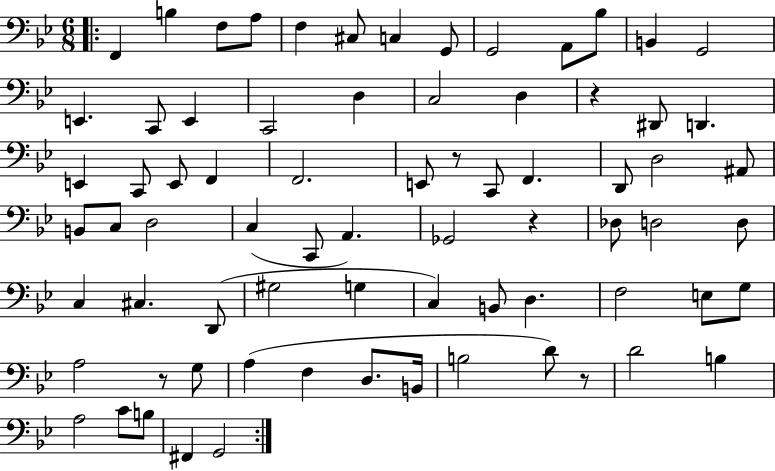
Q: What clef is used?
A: bass